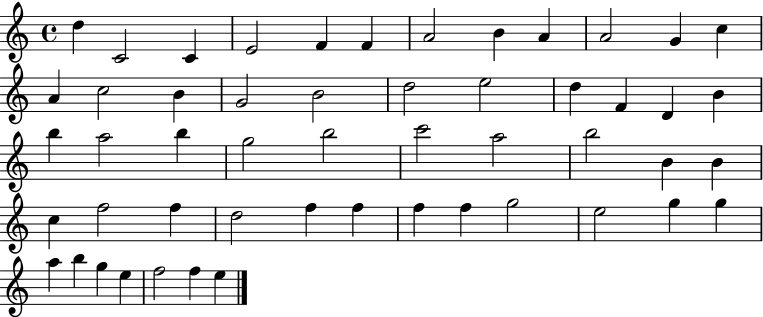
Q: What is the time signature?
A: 4/4